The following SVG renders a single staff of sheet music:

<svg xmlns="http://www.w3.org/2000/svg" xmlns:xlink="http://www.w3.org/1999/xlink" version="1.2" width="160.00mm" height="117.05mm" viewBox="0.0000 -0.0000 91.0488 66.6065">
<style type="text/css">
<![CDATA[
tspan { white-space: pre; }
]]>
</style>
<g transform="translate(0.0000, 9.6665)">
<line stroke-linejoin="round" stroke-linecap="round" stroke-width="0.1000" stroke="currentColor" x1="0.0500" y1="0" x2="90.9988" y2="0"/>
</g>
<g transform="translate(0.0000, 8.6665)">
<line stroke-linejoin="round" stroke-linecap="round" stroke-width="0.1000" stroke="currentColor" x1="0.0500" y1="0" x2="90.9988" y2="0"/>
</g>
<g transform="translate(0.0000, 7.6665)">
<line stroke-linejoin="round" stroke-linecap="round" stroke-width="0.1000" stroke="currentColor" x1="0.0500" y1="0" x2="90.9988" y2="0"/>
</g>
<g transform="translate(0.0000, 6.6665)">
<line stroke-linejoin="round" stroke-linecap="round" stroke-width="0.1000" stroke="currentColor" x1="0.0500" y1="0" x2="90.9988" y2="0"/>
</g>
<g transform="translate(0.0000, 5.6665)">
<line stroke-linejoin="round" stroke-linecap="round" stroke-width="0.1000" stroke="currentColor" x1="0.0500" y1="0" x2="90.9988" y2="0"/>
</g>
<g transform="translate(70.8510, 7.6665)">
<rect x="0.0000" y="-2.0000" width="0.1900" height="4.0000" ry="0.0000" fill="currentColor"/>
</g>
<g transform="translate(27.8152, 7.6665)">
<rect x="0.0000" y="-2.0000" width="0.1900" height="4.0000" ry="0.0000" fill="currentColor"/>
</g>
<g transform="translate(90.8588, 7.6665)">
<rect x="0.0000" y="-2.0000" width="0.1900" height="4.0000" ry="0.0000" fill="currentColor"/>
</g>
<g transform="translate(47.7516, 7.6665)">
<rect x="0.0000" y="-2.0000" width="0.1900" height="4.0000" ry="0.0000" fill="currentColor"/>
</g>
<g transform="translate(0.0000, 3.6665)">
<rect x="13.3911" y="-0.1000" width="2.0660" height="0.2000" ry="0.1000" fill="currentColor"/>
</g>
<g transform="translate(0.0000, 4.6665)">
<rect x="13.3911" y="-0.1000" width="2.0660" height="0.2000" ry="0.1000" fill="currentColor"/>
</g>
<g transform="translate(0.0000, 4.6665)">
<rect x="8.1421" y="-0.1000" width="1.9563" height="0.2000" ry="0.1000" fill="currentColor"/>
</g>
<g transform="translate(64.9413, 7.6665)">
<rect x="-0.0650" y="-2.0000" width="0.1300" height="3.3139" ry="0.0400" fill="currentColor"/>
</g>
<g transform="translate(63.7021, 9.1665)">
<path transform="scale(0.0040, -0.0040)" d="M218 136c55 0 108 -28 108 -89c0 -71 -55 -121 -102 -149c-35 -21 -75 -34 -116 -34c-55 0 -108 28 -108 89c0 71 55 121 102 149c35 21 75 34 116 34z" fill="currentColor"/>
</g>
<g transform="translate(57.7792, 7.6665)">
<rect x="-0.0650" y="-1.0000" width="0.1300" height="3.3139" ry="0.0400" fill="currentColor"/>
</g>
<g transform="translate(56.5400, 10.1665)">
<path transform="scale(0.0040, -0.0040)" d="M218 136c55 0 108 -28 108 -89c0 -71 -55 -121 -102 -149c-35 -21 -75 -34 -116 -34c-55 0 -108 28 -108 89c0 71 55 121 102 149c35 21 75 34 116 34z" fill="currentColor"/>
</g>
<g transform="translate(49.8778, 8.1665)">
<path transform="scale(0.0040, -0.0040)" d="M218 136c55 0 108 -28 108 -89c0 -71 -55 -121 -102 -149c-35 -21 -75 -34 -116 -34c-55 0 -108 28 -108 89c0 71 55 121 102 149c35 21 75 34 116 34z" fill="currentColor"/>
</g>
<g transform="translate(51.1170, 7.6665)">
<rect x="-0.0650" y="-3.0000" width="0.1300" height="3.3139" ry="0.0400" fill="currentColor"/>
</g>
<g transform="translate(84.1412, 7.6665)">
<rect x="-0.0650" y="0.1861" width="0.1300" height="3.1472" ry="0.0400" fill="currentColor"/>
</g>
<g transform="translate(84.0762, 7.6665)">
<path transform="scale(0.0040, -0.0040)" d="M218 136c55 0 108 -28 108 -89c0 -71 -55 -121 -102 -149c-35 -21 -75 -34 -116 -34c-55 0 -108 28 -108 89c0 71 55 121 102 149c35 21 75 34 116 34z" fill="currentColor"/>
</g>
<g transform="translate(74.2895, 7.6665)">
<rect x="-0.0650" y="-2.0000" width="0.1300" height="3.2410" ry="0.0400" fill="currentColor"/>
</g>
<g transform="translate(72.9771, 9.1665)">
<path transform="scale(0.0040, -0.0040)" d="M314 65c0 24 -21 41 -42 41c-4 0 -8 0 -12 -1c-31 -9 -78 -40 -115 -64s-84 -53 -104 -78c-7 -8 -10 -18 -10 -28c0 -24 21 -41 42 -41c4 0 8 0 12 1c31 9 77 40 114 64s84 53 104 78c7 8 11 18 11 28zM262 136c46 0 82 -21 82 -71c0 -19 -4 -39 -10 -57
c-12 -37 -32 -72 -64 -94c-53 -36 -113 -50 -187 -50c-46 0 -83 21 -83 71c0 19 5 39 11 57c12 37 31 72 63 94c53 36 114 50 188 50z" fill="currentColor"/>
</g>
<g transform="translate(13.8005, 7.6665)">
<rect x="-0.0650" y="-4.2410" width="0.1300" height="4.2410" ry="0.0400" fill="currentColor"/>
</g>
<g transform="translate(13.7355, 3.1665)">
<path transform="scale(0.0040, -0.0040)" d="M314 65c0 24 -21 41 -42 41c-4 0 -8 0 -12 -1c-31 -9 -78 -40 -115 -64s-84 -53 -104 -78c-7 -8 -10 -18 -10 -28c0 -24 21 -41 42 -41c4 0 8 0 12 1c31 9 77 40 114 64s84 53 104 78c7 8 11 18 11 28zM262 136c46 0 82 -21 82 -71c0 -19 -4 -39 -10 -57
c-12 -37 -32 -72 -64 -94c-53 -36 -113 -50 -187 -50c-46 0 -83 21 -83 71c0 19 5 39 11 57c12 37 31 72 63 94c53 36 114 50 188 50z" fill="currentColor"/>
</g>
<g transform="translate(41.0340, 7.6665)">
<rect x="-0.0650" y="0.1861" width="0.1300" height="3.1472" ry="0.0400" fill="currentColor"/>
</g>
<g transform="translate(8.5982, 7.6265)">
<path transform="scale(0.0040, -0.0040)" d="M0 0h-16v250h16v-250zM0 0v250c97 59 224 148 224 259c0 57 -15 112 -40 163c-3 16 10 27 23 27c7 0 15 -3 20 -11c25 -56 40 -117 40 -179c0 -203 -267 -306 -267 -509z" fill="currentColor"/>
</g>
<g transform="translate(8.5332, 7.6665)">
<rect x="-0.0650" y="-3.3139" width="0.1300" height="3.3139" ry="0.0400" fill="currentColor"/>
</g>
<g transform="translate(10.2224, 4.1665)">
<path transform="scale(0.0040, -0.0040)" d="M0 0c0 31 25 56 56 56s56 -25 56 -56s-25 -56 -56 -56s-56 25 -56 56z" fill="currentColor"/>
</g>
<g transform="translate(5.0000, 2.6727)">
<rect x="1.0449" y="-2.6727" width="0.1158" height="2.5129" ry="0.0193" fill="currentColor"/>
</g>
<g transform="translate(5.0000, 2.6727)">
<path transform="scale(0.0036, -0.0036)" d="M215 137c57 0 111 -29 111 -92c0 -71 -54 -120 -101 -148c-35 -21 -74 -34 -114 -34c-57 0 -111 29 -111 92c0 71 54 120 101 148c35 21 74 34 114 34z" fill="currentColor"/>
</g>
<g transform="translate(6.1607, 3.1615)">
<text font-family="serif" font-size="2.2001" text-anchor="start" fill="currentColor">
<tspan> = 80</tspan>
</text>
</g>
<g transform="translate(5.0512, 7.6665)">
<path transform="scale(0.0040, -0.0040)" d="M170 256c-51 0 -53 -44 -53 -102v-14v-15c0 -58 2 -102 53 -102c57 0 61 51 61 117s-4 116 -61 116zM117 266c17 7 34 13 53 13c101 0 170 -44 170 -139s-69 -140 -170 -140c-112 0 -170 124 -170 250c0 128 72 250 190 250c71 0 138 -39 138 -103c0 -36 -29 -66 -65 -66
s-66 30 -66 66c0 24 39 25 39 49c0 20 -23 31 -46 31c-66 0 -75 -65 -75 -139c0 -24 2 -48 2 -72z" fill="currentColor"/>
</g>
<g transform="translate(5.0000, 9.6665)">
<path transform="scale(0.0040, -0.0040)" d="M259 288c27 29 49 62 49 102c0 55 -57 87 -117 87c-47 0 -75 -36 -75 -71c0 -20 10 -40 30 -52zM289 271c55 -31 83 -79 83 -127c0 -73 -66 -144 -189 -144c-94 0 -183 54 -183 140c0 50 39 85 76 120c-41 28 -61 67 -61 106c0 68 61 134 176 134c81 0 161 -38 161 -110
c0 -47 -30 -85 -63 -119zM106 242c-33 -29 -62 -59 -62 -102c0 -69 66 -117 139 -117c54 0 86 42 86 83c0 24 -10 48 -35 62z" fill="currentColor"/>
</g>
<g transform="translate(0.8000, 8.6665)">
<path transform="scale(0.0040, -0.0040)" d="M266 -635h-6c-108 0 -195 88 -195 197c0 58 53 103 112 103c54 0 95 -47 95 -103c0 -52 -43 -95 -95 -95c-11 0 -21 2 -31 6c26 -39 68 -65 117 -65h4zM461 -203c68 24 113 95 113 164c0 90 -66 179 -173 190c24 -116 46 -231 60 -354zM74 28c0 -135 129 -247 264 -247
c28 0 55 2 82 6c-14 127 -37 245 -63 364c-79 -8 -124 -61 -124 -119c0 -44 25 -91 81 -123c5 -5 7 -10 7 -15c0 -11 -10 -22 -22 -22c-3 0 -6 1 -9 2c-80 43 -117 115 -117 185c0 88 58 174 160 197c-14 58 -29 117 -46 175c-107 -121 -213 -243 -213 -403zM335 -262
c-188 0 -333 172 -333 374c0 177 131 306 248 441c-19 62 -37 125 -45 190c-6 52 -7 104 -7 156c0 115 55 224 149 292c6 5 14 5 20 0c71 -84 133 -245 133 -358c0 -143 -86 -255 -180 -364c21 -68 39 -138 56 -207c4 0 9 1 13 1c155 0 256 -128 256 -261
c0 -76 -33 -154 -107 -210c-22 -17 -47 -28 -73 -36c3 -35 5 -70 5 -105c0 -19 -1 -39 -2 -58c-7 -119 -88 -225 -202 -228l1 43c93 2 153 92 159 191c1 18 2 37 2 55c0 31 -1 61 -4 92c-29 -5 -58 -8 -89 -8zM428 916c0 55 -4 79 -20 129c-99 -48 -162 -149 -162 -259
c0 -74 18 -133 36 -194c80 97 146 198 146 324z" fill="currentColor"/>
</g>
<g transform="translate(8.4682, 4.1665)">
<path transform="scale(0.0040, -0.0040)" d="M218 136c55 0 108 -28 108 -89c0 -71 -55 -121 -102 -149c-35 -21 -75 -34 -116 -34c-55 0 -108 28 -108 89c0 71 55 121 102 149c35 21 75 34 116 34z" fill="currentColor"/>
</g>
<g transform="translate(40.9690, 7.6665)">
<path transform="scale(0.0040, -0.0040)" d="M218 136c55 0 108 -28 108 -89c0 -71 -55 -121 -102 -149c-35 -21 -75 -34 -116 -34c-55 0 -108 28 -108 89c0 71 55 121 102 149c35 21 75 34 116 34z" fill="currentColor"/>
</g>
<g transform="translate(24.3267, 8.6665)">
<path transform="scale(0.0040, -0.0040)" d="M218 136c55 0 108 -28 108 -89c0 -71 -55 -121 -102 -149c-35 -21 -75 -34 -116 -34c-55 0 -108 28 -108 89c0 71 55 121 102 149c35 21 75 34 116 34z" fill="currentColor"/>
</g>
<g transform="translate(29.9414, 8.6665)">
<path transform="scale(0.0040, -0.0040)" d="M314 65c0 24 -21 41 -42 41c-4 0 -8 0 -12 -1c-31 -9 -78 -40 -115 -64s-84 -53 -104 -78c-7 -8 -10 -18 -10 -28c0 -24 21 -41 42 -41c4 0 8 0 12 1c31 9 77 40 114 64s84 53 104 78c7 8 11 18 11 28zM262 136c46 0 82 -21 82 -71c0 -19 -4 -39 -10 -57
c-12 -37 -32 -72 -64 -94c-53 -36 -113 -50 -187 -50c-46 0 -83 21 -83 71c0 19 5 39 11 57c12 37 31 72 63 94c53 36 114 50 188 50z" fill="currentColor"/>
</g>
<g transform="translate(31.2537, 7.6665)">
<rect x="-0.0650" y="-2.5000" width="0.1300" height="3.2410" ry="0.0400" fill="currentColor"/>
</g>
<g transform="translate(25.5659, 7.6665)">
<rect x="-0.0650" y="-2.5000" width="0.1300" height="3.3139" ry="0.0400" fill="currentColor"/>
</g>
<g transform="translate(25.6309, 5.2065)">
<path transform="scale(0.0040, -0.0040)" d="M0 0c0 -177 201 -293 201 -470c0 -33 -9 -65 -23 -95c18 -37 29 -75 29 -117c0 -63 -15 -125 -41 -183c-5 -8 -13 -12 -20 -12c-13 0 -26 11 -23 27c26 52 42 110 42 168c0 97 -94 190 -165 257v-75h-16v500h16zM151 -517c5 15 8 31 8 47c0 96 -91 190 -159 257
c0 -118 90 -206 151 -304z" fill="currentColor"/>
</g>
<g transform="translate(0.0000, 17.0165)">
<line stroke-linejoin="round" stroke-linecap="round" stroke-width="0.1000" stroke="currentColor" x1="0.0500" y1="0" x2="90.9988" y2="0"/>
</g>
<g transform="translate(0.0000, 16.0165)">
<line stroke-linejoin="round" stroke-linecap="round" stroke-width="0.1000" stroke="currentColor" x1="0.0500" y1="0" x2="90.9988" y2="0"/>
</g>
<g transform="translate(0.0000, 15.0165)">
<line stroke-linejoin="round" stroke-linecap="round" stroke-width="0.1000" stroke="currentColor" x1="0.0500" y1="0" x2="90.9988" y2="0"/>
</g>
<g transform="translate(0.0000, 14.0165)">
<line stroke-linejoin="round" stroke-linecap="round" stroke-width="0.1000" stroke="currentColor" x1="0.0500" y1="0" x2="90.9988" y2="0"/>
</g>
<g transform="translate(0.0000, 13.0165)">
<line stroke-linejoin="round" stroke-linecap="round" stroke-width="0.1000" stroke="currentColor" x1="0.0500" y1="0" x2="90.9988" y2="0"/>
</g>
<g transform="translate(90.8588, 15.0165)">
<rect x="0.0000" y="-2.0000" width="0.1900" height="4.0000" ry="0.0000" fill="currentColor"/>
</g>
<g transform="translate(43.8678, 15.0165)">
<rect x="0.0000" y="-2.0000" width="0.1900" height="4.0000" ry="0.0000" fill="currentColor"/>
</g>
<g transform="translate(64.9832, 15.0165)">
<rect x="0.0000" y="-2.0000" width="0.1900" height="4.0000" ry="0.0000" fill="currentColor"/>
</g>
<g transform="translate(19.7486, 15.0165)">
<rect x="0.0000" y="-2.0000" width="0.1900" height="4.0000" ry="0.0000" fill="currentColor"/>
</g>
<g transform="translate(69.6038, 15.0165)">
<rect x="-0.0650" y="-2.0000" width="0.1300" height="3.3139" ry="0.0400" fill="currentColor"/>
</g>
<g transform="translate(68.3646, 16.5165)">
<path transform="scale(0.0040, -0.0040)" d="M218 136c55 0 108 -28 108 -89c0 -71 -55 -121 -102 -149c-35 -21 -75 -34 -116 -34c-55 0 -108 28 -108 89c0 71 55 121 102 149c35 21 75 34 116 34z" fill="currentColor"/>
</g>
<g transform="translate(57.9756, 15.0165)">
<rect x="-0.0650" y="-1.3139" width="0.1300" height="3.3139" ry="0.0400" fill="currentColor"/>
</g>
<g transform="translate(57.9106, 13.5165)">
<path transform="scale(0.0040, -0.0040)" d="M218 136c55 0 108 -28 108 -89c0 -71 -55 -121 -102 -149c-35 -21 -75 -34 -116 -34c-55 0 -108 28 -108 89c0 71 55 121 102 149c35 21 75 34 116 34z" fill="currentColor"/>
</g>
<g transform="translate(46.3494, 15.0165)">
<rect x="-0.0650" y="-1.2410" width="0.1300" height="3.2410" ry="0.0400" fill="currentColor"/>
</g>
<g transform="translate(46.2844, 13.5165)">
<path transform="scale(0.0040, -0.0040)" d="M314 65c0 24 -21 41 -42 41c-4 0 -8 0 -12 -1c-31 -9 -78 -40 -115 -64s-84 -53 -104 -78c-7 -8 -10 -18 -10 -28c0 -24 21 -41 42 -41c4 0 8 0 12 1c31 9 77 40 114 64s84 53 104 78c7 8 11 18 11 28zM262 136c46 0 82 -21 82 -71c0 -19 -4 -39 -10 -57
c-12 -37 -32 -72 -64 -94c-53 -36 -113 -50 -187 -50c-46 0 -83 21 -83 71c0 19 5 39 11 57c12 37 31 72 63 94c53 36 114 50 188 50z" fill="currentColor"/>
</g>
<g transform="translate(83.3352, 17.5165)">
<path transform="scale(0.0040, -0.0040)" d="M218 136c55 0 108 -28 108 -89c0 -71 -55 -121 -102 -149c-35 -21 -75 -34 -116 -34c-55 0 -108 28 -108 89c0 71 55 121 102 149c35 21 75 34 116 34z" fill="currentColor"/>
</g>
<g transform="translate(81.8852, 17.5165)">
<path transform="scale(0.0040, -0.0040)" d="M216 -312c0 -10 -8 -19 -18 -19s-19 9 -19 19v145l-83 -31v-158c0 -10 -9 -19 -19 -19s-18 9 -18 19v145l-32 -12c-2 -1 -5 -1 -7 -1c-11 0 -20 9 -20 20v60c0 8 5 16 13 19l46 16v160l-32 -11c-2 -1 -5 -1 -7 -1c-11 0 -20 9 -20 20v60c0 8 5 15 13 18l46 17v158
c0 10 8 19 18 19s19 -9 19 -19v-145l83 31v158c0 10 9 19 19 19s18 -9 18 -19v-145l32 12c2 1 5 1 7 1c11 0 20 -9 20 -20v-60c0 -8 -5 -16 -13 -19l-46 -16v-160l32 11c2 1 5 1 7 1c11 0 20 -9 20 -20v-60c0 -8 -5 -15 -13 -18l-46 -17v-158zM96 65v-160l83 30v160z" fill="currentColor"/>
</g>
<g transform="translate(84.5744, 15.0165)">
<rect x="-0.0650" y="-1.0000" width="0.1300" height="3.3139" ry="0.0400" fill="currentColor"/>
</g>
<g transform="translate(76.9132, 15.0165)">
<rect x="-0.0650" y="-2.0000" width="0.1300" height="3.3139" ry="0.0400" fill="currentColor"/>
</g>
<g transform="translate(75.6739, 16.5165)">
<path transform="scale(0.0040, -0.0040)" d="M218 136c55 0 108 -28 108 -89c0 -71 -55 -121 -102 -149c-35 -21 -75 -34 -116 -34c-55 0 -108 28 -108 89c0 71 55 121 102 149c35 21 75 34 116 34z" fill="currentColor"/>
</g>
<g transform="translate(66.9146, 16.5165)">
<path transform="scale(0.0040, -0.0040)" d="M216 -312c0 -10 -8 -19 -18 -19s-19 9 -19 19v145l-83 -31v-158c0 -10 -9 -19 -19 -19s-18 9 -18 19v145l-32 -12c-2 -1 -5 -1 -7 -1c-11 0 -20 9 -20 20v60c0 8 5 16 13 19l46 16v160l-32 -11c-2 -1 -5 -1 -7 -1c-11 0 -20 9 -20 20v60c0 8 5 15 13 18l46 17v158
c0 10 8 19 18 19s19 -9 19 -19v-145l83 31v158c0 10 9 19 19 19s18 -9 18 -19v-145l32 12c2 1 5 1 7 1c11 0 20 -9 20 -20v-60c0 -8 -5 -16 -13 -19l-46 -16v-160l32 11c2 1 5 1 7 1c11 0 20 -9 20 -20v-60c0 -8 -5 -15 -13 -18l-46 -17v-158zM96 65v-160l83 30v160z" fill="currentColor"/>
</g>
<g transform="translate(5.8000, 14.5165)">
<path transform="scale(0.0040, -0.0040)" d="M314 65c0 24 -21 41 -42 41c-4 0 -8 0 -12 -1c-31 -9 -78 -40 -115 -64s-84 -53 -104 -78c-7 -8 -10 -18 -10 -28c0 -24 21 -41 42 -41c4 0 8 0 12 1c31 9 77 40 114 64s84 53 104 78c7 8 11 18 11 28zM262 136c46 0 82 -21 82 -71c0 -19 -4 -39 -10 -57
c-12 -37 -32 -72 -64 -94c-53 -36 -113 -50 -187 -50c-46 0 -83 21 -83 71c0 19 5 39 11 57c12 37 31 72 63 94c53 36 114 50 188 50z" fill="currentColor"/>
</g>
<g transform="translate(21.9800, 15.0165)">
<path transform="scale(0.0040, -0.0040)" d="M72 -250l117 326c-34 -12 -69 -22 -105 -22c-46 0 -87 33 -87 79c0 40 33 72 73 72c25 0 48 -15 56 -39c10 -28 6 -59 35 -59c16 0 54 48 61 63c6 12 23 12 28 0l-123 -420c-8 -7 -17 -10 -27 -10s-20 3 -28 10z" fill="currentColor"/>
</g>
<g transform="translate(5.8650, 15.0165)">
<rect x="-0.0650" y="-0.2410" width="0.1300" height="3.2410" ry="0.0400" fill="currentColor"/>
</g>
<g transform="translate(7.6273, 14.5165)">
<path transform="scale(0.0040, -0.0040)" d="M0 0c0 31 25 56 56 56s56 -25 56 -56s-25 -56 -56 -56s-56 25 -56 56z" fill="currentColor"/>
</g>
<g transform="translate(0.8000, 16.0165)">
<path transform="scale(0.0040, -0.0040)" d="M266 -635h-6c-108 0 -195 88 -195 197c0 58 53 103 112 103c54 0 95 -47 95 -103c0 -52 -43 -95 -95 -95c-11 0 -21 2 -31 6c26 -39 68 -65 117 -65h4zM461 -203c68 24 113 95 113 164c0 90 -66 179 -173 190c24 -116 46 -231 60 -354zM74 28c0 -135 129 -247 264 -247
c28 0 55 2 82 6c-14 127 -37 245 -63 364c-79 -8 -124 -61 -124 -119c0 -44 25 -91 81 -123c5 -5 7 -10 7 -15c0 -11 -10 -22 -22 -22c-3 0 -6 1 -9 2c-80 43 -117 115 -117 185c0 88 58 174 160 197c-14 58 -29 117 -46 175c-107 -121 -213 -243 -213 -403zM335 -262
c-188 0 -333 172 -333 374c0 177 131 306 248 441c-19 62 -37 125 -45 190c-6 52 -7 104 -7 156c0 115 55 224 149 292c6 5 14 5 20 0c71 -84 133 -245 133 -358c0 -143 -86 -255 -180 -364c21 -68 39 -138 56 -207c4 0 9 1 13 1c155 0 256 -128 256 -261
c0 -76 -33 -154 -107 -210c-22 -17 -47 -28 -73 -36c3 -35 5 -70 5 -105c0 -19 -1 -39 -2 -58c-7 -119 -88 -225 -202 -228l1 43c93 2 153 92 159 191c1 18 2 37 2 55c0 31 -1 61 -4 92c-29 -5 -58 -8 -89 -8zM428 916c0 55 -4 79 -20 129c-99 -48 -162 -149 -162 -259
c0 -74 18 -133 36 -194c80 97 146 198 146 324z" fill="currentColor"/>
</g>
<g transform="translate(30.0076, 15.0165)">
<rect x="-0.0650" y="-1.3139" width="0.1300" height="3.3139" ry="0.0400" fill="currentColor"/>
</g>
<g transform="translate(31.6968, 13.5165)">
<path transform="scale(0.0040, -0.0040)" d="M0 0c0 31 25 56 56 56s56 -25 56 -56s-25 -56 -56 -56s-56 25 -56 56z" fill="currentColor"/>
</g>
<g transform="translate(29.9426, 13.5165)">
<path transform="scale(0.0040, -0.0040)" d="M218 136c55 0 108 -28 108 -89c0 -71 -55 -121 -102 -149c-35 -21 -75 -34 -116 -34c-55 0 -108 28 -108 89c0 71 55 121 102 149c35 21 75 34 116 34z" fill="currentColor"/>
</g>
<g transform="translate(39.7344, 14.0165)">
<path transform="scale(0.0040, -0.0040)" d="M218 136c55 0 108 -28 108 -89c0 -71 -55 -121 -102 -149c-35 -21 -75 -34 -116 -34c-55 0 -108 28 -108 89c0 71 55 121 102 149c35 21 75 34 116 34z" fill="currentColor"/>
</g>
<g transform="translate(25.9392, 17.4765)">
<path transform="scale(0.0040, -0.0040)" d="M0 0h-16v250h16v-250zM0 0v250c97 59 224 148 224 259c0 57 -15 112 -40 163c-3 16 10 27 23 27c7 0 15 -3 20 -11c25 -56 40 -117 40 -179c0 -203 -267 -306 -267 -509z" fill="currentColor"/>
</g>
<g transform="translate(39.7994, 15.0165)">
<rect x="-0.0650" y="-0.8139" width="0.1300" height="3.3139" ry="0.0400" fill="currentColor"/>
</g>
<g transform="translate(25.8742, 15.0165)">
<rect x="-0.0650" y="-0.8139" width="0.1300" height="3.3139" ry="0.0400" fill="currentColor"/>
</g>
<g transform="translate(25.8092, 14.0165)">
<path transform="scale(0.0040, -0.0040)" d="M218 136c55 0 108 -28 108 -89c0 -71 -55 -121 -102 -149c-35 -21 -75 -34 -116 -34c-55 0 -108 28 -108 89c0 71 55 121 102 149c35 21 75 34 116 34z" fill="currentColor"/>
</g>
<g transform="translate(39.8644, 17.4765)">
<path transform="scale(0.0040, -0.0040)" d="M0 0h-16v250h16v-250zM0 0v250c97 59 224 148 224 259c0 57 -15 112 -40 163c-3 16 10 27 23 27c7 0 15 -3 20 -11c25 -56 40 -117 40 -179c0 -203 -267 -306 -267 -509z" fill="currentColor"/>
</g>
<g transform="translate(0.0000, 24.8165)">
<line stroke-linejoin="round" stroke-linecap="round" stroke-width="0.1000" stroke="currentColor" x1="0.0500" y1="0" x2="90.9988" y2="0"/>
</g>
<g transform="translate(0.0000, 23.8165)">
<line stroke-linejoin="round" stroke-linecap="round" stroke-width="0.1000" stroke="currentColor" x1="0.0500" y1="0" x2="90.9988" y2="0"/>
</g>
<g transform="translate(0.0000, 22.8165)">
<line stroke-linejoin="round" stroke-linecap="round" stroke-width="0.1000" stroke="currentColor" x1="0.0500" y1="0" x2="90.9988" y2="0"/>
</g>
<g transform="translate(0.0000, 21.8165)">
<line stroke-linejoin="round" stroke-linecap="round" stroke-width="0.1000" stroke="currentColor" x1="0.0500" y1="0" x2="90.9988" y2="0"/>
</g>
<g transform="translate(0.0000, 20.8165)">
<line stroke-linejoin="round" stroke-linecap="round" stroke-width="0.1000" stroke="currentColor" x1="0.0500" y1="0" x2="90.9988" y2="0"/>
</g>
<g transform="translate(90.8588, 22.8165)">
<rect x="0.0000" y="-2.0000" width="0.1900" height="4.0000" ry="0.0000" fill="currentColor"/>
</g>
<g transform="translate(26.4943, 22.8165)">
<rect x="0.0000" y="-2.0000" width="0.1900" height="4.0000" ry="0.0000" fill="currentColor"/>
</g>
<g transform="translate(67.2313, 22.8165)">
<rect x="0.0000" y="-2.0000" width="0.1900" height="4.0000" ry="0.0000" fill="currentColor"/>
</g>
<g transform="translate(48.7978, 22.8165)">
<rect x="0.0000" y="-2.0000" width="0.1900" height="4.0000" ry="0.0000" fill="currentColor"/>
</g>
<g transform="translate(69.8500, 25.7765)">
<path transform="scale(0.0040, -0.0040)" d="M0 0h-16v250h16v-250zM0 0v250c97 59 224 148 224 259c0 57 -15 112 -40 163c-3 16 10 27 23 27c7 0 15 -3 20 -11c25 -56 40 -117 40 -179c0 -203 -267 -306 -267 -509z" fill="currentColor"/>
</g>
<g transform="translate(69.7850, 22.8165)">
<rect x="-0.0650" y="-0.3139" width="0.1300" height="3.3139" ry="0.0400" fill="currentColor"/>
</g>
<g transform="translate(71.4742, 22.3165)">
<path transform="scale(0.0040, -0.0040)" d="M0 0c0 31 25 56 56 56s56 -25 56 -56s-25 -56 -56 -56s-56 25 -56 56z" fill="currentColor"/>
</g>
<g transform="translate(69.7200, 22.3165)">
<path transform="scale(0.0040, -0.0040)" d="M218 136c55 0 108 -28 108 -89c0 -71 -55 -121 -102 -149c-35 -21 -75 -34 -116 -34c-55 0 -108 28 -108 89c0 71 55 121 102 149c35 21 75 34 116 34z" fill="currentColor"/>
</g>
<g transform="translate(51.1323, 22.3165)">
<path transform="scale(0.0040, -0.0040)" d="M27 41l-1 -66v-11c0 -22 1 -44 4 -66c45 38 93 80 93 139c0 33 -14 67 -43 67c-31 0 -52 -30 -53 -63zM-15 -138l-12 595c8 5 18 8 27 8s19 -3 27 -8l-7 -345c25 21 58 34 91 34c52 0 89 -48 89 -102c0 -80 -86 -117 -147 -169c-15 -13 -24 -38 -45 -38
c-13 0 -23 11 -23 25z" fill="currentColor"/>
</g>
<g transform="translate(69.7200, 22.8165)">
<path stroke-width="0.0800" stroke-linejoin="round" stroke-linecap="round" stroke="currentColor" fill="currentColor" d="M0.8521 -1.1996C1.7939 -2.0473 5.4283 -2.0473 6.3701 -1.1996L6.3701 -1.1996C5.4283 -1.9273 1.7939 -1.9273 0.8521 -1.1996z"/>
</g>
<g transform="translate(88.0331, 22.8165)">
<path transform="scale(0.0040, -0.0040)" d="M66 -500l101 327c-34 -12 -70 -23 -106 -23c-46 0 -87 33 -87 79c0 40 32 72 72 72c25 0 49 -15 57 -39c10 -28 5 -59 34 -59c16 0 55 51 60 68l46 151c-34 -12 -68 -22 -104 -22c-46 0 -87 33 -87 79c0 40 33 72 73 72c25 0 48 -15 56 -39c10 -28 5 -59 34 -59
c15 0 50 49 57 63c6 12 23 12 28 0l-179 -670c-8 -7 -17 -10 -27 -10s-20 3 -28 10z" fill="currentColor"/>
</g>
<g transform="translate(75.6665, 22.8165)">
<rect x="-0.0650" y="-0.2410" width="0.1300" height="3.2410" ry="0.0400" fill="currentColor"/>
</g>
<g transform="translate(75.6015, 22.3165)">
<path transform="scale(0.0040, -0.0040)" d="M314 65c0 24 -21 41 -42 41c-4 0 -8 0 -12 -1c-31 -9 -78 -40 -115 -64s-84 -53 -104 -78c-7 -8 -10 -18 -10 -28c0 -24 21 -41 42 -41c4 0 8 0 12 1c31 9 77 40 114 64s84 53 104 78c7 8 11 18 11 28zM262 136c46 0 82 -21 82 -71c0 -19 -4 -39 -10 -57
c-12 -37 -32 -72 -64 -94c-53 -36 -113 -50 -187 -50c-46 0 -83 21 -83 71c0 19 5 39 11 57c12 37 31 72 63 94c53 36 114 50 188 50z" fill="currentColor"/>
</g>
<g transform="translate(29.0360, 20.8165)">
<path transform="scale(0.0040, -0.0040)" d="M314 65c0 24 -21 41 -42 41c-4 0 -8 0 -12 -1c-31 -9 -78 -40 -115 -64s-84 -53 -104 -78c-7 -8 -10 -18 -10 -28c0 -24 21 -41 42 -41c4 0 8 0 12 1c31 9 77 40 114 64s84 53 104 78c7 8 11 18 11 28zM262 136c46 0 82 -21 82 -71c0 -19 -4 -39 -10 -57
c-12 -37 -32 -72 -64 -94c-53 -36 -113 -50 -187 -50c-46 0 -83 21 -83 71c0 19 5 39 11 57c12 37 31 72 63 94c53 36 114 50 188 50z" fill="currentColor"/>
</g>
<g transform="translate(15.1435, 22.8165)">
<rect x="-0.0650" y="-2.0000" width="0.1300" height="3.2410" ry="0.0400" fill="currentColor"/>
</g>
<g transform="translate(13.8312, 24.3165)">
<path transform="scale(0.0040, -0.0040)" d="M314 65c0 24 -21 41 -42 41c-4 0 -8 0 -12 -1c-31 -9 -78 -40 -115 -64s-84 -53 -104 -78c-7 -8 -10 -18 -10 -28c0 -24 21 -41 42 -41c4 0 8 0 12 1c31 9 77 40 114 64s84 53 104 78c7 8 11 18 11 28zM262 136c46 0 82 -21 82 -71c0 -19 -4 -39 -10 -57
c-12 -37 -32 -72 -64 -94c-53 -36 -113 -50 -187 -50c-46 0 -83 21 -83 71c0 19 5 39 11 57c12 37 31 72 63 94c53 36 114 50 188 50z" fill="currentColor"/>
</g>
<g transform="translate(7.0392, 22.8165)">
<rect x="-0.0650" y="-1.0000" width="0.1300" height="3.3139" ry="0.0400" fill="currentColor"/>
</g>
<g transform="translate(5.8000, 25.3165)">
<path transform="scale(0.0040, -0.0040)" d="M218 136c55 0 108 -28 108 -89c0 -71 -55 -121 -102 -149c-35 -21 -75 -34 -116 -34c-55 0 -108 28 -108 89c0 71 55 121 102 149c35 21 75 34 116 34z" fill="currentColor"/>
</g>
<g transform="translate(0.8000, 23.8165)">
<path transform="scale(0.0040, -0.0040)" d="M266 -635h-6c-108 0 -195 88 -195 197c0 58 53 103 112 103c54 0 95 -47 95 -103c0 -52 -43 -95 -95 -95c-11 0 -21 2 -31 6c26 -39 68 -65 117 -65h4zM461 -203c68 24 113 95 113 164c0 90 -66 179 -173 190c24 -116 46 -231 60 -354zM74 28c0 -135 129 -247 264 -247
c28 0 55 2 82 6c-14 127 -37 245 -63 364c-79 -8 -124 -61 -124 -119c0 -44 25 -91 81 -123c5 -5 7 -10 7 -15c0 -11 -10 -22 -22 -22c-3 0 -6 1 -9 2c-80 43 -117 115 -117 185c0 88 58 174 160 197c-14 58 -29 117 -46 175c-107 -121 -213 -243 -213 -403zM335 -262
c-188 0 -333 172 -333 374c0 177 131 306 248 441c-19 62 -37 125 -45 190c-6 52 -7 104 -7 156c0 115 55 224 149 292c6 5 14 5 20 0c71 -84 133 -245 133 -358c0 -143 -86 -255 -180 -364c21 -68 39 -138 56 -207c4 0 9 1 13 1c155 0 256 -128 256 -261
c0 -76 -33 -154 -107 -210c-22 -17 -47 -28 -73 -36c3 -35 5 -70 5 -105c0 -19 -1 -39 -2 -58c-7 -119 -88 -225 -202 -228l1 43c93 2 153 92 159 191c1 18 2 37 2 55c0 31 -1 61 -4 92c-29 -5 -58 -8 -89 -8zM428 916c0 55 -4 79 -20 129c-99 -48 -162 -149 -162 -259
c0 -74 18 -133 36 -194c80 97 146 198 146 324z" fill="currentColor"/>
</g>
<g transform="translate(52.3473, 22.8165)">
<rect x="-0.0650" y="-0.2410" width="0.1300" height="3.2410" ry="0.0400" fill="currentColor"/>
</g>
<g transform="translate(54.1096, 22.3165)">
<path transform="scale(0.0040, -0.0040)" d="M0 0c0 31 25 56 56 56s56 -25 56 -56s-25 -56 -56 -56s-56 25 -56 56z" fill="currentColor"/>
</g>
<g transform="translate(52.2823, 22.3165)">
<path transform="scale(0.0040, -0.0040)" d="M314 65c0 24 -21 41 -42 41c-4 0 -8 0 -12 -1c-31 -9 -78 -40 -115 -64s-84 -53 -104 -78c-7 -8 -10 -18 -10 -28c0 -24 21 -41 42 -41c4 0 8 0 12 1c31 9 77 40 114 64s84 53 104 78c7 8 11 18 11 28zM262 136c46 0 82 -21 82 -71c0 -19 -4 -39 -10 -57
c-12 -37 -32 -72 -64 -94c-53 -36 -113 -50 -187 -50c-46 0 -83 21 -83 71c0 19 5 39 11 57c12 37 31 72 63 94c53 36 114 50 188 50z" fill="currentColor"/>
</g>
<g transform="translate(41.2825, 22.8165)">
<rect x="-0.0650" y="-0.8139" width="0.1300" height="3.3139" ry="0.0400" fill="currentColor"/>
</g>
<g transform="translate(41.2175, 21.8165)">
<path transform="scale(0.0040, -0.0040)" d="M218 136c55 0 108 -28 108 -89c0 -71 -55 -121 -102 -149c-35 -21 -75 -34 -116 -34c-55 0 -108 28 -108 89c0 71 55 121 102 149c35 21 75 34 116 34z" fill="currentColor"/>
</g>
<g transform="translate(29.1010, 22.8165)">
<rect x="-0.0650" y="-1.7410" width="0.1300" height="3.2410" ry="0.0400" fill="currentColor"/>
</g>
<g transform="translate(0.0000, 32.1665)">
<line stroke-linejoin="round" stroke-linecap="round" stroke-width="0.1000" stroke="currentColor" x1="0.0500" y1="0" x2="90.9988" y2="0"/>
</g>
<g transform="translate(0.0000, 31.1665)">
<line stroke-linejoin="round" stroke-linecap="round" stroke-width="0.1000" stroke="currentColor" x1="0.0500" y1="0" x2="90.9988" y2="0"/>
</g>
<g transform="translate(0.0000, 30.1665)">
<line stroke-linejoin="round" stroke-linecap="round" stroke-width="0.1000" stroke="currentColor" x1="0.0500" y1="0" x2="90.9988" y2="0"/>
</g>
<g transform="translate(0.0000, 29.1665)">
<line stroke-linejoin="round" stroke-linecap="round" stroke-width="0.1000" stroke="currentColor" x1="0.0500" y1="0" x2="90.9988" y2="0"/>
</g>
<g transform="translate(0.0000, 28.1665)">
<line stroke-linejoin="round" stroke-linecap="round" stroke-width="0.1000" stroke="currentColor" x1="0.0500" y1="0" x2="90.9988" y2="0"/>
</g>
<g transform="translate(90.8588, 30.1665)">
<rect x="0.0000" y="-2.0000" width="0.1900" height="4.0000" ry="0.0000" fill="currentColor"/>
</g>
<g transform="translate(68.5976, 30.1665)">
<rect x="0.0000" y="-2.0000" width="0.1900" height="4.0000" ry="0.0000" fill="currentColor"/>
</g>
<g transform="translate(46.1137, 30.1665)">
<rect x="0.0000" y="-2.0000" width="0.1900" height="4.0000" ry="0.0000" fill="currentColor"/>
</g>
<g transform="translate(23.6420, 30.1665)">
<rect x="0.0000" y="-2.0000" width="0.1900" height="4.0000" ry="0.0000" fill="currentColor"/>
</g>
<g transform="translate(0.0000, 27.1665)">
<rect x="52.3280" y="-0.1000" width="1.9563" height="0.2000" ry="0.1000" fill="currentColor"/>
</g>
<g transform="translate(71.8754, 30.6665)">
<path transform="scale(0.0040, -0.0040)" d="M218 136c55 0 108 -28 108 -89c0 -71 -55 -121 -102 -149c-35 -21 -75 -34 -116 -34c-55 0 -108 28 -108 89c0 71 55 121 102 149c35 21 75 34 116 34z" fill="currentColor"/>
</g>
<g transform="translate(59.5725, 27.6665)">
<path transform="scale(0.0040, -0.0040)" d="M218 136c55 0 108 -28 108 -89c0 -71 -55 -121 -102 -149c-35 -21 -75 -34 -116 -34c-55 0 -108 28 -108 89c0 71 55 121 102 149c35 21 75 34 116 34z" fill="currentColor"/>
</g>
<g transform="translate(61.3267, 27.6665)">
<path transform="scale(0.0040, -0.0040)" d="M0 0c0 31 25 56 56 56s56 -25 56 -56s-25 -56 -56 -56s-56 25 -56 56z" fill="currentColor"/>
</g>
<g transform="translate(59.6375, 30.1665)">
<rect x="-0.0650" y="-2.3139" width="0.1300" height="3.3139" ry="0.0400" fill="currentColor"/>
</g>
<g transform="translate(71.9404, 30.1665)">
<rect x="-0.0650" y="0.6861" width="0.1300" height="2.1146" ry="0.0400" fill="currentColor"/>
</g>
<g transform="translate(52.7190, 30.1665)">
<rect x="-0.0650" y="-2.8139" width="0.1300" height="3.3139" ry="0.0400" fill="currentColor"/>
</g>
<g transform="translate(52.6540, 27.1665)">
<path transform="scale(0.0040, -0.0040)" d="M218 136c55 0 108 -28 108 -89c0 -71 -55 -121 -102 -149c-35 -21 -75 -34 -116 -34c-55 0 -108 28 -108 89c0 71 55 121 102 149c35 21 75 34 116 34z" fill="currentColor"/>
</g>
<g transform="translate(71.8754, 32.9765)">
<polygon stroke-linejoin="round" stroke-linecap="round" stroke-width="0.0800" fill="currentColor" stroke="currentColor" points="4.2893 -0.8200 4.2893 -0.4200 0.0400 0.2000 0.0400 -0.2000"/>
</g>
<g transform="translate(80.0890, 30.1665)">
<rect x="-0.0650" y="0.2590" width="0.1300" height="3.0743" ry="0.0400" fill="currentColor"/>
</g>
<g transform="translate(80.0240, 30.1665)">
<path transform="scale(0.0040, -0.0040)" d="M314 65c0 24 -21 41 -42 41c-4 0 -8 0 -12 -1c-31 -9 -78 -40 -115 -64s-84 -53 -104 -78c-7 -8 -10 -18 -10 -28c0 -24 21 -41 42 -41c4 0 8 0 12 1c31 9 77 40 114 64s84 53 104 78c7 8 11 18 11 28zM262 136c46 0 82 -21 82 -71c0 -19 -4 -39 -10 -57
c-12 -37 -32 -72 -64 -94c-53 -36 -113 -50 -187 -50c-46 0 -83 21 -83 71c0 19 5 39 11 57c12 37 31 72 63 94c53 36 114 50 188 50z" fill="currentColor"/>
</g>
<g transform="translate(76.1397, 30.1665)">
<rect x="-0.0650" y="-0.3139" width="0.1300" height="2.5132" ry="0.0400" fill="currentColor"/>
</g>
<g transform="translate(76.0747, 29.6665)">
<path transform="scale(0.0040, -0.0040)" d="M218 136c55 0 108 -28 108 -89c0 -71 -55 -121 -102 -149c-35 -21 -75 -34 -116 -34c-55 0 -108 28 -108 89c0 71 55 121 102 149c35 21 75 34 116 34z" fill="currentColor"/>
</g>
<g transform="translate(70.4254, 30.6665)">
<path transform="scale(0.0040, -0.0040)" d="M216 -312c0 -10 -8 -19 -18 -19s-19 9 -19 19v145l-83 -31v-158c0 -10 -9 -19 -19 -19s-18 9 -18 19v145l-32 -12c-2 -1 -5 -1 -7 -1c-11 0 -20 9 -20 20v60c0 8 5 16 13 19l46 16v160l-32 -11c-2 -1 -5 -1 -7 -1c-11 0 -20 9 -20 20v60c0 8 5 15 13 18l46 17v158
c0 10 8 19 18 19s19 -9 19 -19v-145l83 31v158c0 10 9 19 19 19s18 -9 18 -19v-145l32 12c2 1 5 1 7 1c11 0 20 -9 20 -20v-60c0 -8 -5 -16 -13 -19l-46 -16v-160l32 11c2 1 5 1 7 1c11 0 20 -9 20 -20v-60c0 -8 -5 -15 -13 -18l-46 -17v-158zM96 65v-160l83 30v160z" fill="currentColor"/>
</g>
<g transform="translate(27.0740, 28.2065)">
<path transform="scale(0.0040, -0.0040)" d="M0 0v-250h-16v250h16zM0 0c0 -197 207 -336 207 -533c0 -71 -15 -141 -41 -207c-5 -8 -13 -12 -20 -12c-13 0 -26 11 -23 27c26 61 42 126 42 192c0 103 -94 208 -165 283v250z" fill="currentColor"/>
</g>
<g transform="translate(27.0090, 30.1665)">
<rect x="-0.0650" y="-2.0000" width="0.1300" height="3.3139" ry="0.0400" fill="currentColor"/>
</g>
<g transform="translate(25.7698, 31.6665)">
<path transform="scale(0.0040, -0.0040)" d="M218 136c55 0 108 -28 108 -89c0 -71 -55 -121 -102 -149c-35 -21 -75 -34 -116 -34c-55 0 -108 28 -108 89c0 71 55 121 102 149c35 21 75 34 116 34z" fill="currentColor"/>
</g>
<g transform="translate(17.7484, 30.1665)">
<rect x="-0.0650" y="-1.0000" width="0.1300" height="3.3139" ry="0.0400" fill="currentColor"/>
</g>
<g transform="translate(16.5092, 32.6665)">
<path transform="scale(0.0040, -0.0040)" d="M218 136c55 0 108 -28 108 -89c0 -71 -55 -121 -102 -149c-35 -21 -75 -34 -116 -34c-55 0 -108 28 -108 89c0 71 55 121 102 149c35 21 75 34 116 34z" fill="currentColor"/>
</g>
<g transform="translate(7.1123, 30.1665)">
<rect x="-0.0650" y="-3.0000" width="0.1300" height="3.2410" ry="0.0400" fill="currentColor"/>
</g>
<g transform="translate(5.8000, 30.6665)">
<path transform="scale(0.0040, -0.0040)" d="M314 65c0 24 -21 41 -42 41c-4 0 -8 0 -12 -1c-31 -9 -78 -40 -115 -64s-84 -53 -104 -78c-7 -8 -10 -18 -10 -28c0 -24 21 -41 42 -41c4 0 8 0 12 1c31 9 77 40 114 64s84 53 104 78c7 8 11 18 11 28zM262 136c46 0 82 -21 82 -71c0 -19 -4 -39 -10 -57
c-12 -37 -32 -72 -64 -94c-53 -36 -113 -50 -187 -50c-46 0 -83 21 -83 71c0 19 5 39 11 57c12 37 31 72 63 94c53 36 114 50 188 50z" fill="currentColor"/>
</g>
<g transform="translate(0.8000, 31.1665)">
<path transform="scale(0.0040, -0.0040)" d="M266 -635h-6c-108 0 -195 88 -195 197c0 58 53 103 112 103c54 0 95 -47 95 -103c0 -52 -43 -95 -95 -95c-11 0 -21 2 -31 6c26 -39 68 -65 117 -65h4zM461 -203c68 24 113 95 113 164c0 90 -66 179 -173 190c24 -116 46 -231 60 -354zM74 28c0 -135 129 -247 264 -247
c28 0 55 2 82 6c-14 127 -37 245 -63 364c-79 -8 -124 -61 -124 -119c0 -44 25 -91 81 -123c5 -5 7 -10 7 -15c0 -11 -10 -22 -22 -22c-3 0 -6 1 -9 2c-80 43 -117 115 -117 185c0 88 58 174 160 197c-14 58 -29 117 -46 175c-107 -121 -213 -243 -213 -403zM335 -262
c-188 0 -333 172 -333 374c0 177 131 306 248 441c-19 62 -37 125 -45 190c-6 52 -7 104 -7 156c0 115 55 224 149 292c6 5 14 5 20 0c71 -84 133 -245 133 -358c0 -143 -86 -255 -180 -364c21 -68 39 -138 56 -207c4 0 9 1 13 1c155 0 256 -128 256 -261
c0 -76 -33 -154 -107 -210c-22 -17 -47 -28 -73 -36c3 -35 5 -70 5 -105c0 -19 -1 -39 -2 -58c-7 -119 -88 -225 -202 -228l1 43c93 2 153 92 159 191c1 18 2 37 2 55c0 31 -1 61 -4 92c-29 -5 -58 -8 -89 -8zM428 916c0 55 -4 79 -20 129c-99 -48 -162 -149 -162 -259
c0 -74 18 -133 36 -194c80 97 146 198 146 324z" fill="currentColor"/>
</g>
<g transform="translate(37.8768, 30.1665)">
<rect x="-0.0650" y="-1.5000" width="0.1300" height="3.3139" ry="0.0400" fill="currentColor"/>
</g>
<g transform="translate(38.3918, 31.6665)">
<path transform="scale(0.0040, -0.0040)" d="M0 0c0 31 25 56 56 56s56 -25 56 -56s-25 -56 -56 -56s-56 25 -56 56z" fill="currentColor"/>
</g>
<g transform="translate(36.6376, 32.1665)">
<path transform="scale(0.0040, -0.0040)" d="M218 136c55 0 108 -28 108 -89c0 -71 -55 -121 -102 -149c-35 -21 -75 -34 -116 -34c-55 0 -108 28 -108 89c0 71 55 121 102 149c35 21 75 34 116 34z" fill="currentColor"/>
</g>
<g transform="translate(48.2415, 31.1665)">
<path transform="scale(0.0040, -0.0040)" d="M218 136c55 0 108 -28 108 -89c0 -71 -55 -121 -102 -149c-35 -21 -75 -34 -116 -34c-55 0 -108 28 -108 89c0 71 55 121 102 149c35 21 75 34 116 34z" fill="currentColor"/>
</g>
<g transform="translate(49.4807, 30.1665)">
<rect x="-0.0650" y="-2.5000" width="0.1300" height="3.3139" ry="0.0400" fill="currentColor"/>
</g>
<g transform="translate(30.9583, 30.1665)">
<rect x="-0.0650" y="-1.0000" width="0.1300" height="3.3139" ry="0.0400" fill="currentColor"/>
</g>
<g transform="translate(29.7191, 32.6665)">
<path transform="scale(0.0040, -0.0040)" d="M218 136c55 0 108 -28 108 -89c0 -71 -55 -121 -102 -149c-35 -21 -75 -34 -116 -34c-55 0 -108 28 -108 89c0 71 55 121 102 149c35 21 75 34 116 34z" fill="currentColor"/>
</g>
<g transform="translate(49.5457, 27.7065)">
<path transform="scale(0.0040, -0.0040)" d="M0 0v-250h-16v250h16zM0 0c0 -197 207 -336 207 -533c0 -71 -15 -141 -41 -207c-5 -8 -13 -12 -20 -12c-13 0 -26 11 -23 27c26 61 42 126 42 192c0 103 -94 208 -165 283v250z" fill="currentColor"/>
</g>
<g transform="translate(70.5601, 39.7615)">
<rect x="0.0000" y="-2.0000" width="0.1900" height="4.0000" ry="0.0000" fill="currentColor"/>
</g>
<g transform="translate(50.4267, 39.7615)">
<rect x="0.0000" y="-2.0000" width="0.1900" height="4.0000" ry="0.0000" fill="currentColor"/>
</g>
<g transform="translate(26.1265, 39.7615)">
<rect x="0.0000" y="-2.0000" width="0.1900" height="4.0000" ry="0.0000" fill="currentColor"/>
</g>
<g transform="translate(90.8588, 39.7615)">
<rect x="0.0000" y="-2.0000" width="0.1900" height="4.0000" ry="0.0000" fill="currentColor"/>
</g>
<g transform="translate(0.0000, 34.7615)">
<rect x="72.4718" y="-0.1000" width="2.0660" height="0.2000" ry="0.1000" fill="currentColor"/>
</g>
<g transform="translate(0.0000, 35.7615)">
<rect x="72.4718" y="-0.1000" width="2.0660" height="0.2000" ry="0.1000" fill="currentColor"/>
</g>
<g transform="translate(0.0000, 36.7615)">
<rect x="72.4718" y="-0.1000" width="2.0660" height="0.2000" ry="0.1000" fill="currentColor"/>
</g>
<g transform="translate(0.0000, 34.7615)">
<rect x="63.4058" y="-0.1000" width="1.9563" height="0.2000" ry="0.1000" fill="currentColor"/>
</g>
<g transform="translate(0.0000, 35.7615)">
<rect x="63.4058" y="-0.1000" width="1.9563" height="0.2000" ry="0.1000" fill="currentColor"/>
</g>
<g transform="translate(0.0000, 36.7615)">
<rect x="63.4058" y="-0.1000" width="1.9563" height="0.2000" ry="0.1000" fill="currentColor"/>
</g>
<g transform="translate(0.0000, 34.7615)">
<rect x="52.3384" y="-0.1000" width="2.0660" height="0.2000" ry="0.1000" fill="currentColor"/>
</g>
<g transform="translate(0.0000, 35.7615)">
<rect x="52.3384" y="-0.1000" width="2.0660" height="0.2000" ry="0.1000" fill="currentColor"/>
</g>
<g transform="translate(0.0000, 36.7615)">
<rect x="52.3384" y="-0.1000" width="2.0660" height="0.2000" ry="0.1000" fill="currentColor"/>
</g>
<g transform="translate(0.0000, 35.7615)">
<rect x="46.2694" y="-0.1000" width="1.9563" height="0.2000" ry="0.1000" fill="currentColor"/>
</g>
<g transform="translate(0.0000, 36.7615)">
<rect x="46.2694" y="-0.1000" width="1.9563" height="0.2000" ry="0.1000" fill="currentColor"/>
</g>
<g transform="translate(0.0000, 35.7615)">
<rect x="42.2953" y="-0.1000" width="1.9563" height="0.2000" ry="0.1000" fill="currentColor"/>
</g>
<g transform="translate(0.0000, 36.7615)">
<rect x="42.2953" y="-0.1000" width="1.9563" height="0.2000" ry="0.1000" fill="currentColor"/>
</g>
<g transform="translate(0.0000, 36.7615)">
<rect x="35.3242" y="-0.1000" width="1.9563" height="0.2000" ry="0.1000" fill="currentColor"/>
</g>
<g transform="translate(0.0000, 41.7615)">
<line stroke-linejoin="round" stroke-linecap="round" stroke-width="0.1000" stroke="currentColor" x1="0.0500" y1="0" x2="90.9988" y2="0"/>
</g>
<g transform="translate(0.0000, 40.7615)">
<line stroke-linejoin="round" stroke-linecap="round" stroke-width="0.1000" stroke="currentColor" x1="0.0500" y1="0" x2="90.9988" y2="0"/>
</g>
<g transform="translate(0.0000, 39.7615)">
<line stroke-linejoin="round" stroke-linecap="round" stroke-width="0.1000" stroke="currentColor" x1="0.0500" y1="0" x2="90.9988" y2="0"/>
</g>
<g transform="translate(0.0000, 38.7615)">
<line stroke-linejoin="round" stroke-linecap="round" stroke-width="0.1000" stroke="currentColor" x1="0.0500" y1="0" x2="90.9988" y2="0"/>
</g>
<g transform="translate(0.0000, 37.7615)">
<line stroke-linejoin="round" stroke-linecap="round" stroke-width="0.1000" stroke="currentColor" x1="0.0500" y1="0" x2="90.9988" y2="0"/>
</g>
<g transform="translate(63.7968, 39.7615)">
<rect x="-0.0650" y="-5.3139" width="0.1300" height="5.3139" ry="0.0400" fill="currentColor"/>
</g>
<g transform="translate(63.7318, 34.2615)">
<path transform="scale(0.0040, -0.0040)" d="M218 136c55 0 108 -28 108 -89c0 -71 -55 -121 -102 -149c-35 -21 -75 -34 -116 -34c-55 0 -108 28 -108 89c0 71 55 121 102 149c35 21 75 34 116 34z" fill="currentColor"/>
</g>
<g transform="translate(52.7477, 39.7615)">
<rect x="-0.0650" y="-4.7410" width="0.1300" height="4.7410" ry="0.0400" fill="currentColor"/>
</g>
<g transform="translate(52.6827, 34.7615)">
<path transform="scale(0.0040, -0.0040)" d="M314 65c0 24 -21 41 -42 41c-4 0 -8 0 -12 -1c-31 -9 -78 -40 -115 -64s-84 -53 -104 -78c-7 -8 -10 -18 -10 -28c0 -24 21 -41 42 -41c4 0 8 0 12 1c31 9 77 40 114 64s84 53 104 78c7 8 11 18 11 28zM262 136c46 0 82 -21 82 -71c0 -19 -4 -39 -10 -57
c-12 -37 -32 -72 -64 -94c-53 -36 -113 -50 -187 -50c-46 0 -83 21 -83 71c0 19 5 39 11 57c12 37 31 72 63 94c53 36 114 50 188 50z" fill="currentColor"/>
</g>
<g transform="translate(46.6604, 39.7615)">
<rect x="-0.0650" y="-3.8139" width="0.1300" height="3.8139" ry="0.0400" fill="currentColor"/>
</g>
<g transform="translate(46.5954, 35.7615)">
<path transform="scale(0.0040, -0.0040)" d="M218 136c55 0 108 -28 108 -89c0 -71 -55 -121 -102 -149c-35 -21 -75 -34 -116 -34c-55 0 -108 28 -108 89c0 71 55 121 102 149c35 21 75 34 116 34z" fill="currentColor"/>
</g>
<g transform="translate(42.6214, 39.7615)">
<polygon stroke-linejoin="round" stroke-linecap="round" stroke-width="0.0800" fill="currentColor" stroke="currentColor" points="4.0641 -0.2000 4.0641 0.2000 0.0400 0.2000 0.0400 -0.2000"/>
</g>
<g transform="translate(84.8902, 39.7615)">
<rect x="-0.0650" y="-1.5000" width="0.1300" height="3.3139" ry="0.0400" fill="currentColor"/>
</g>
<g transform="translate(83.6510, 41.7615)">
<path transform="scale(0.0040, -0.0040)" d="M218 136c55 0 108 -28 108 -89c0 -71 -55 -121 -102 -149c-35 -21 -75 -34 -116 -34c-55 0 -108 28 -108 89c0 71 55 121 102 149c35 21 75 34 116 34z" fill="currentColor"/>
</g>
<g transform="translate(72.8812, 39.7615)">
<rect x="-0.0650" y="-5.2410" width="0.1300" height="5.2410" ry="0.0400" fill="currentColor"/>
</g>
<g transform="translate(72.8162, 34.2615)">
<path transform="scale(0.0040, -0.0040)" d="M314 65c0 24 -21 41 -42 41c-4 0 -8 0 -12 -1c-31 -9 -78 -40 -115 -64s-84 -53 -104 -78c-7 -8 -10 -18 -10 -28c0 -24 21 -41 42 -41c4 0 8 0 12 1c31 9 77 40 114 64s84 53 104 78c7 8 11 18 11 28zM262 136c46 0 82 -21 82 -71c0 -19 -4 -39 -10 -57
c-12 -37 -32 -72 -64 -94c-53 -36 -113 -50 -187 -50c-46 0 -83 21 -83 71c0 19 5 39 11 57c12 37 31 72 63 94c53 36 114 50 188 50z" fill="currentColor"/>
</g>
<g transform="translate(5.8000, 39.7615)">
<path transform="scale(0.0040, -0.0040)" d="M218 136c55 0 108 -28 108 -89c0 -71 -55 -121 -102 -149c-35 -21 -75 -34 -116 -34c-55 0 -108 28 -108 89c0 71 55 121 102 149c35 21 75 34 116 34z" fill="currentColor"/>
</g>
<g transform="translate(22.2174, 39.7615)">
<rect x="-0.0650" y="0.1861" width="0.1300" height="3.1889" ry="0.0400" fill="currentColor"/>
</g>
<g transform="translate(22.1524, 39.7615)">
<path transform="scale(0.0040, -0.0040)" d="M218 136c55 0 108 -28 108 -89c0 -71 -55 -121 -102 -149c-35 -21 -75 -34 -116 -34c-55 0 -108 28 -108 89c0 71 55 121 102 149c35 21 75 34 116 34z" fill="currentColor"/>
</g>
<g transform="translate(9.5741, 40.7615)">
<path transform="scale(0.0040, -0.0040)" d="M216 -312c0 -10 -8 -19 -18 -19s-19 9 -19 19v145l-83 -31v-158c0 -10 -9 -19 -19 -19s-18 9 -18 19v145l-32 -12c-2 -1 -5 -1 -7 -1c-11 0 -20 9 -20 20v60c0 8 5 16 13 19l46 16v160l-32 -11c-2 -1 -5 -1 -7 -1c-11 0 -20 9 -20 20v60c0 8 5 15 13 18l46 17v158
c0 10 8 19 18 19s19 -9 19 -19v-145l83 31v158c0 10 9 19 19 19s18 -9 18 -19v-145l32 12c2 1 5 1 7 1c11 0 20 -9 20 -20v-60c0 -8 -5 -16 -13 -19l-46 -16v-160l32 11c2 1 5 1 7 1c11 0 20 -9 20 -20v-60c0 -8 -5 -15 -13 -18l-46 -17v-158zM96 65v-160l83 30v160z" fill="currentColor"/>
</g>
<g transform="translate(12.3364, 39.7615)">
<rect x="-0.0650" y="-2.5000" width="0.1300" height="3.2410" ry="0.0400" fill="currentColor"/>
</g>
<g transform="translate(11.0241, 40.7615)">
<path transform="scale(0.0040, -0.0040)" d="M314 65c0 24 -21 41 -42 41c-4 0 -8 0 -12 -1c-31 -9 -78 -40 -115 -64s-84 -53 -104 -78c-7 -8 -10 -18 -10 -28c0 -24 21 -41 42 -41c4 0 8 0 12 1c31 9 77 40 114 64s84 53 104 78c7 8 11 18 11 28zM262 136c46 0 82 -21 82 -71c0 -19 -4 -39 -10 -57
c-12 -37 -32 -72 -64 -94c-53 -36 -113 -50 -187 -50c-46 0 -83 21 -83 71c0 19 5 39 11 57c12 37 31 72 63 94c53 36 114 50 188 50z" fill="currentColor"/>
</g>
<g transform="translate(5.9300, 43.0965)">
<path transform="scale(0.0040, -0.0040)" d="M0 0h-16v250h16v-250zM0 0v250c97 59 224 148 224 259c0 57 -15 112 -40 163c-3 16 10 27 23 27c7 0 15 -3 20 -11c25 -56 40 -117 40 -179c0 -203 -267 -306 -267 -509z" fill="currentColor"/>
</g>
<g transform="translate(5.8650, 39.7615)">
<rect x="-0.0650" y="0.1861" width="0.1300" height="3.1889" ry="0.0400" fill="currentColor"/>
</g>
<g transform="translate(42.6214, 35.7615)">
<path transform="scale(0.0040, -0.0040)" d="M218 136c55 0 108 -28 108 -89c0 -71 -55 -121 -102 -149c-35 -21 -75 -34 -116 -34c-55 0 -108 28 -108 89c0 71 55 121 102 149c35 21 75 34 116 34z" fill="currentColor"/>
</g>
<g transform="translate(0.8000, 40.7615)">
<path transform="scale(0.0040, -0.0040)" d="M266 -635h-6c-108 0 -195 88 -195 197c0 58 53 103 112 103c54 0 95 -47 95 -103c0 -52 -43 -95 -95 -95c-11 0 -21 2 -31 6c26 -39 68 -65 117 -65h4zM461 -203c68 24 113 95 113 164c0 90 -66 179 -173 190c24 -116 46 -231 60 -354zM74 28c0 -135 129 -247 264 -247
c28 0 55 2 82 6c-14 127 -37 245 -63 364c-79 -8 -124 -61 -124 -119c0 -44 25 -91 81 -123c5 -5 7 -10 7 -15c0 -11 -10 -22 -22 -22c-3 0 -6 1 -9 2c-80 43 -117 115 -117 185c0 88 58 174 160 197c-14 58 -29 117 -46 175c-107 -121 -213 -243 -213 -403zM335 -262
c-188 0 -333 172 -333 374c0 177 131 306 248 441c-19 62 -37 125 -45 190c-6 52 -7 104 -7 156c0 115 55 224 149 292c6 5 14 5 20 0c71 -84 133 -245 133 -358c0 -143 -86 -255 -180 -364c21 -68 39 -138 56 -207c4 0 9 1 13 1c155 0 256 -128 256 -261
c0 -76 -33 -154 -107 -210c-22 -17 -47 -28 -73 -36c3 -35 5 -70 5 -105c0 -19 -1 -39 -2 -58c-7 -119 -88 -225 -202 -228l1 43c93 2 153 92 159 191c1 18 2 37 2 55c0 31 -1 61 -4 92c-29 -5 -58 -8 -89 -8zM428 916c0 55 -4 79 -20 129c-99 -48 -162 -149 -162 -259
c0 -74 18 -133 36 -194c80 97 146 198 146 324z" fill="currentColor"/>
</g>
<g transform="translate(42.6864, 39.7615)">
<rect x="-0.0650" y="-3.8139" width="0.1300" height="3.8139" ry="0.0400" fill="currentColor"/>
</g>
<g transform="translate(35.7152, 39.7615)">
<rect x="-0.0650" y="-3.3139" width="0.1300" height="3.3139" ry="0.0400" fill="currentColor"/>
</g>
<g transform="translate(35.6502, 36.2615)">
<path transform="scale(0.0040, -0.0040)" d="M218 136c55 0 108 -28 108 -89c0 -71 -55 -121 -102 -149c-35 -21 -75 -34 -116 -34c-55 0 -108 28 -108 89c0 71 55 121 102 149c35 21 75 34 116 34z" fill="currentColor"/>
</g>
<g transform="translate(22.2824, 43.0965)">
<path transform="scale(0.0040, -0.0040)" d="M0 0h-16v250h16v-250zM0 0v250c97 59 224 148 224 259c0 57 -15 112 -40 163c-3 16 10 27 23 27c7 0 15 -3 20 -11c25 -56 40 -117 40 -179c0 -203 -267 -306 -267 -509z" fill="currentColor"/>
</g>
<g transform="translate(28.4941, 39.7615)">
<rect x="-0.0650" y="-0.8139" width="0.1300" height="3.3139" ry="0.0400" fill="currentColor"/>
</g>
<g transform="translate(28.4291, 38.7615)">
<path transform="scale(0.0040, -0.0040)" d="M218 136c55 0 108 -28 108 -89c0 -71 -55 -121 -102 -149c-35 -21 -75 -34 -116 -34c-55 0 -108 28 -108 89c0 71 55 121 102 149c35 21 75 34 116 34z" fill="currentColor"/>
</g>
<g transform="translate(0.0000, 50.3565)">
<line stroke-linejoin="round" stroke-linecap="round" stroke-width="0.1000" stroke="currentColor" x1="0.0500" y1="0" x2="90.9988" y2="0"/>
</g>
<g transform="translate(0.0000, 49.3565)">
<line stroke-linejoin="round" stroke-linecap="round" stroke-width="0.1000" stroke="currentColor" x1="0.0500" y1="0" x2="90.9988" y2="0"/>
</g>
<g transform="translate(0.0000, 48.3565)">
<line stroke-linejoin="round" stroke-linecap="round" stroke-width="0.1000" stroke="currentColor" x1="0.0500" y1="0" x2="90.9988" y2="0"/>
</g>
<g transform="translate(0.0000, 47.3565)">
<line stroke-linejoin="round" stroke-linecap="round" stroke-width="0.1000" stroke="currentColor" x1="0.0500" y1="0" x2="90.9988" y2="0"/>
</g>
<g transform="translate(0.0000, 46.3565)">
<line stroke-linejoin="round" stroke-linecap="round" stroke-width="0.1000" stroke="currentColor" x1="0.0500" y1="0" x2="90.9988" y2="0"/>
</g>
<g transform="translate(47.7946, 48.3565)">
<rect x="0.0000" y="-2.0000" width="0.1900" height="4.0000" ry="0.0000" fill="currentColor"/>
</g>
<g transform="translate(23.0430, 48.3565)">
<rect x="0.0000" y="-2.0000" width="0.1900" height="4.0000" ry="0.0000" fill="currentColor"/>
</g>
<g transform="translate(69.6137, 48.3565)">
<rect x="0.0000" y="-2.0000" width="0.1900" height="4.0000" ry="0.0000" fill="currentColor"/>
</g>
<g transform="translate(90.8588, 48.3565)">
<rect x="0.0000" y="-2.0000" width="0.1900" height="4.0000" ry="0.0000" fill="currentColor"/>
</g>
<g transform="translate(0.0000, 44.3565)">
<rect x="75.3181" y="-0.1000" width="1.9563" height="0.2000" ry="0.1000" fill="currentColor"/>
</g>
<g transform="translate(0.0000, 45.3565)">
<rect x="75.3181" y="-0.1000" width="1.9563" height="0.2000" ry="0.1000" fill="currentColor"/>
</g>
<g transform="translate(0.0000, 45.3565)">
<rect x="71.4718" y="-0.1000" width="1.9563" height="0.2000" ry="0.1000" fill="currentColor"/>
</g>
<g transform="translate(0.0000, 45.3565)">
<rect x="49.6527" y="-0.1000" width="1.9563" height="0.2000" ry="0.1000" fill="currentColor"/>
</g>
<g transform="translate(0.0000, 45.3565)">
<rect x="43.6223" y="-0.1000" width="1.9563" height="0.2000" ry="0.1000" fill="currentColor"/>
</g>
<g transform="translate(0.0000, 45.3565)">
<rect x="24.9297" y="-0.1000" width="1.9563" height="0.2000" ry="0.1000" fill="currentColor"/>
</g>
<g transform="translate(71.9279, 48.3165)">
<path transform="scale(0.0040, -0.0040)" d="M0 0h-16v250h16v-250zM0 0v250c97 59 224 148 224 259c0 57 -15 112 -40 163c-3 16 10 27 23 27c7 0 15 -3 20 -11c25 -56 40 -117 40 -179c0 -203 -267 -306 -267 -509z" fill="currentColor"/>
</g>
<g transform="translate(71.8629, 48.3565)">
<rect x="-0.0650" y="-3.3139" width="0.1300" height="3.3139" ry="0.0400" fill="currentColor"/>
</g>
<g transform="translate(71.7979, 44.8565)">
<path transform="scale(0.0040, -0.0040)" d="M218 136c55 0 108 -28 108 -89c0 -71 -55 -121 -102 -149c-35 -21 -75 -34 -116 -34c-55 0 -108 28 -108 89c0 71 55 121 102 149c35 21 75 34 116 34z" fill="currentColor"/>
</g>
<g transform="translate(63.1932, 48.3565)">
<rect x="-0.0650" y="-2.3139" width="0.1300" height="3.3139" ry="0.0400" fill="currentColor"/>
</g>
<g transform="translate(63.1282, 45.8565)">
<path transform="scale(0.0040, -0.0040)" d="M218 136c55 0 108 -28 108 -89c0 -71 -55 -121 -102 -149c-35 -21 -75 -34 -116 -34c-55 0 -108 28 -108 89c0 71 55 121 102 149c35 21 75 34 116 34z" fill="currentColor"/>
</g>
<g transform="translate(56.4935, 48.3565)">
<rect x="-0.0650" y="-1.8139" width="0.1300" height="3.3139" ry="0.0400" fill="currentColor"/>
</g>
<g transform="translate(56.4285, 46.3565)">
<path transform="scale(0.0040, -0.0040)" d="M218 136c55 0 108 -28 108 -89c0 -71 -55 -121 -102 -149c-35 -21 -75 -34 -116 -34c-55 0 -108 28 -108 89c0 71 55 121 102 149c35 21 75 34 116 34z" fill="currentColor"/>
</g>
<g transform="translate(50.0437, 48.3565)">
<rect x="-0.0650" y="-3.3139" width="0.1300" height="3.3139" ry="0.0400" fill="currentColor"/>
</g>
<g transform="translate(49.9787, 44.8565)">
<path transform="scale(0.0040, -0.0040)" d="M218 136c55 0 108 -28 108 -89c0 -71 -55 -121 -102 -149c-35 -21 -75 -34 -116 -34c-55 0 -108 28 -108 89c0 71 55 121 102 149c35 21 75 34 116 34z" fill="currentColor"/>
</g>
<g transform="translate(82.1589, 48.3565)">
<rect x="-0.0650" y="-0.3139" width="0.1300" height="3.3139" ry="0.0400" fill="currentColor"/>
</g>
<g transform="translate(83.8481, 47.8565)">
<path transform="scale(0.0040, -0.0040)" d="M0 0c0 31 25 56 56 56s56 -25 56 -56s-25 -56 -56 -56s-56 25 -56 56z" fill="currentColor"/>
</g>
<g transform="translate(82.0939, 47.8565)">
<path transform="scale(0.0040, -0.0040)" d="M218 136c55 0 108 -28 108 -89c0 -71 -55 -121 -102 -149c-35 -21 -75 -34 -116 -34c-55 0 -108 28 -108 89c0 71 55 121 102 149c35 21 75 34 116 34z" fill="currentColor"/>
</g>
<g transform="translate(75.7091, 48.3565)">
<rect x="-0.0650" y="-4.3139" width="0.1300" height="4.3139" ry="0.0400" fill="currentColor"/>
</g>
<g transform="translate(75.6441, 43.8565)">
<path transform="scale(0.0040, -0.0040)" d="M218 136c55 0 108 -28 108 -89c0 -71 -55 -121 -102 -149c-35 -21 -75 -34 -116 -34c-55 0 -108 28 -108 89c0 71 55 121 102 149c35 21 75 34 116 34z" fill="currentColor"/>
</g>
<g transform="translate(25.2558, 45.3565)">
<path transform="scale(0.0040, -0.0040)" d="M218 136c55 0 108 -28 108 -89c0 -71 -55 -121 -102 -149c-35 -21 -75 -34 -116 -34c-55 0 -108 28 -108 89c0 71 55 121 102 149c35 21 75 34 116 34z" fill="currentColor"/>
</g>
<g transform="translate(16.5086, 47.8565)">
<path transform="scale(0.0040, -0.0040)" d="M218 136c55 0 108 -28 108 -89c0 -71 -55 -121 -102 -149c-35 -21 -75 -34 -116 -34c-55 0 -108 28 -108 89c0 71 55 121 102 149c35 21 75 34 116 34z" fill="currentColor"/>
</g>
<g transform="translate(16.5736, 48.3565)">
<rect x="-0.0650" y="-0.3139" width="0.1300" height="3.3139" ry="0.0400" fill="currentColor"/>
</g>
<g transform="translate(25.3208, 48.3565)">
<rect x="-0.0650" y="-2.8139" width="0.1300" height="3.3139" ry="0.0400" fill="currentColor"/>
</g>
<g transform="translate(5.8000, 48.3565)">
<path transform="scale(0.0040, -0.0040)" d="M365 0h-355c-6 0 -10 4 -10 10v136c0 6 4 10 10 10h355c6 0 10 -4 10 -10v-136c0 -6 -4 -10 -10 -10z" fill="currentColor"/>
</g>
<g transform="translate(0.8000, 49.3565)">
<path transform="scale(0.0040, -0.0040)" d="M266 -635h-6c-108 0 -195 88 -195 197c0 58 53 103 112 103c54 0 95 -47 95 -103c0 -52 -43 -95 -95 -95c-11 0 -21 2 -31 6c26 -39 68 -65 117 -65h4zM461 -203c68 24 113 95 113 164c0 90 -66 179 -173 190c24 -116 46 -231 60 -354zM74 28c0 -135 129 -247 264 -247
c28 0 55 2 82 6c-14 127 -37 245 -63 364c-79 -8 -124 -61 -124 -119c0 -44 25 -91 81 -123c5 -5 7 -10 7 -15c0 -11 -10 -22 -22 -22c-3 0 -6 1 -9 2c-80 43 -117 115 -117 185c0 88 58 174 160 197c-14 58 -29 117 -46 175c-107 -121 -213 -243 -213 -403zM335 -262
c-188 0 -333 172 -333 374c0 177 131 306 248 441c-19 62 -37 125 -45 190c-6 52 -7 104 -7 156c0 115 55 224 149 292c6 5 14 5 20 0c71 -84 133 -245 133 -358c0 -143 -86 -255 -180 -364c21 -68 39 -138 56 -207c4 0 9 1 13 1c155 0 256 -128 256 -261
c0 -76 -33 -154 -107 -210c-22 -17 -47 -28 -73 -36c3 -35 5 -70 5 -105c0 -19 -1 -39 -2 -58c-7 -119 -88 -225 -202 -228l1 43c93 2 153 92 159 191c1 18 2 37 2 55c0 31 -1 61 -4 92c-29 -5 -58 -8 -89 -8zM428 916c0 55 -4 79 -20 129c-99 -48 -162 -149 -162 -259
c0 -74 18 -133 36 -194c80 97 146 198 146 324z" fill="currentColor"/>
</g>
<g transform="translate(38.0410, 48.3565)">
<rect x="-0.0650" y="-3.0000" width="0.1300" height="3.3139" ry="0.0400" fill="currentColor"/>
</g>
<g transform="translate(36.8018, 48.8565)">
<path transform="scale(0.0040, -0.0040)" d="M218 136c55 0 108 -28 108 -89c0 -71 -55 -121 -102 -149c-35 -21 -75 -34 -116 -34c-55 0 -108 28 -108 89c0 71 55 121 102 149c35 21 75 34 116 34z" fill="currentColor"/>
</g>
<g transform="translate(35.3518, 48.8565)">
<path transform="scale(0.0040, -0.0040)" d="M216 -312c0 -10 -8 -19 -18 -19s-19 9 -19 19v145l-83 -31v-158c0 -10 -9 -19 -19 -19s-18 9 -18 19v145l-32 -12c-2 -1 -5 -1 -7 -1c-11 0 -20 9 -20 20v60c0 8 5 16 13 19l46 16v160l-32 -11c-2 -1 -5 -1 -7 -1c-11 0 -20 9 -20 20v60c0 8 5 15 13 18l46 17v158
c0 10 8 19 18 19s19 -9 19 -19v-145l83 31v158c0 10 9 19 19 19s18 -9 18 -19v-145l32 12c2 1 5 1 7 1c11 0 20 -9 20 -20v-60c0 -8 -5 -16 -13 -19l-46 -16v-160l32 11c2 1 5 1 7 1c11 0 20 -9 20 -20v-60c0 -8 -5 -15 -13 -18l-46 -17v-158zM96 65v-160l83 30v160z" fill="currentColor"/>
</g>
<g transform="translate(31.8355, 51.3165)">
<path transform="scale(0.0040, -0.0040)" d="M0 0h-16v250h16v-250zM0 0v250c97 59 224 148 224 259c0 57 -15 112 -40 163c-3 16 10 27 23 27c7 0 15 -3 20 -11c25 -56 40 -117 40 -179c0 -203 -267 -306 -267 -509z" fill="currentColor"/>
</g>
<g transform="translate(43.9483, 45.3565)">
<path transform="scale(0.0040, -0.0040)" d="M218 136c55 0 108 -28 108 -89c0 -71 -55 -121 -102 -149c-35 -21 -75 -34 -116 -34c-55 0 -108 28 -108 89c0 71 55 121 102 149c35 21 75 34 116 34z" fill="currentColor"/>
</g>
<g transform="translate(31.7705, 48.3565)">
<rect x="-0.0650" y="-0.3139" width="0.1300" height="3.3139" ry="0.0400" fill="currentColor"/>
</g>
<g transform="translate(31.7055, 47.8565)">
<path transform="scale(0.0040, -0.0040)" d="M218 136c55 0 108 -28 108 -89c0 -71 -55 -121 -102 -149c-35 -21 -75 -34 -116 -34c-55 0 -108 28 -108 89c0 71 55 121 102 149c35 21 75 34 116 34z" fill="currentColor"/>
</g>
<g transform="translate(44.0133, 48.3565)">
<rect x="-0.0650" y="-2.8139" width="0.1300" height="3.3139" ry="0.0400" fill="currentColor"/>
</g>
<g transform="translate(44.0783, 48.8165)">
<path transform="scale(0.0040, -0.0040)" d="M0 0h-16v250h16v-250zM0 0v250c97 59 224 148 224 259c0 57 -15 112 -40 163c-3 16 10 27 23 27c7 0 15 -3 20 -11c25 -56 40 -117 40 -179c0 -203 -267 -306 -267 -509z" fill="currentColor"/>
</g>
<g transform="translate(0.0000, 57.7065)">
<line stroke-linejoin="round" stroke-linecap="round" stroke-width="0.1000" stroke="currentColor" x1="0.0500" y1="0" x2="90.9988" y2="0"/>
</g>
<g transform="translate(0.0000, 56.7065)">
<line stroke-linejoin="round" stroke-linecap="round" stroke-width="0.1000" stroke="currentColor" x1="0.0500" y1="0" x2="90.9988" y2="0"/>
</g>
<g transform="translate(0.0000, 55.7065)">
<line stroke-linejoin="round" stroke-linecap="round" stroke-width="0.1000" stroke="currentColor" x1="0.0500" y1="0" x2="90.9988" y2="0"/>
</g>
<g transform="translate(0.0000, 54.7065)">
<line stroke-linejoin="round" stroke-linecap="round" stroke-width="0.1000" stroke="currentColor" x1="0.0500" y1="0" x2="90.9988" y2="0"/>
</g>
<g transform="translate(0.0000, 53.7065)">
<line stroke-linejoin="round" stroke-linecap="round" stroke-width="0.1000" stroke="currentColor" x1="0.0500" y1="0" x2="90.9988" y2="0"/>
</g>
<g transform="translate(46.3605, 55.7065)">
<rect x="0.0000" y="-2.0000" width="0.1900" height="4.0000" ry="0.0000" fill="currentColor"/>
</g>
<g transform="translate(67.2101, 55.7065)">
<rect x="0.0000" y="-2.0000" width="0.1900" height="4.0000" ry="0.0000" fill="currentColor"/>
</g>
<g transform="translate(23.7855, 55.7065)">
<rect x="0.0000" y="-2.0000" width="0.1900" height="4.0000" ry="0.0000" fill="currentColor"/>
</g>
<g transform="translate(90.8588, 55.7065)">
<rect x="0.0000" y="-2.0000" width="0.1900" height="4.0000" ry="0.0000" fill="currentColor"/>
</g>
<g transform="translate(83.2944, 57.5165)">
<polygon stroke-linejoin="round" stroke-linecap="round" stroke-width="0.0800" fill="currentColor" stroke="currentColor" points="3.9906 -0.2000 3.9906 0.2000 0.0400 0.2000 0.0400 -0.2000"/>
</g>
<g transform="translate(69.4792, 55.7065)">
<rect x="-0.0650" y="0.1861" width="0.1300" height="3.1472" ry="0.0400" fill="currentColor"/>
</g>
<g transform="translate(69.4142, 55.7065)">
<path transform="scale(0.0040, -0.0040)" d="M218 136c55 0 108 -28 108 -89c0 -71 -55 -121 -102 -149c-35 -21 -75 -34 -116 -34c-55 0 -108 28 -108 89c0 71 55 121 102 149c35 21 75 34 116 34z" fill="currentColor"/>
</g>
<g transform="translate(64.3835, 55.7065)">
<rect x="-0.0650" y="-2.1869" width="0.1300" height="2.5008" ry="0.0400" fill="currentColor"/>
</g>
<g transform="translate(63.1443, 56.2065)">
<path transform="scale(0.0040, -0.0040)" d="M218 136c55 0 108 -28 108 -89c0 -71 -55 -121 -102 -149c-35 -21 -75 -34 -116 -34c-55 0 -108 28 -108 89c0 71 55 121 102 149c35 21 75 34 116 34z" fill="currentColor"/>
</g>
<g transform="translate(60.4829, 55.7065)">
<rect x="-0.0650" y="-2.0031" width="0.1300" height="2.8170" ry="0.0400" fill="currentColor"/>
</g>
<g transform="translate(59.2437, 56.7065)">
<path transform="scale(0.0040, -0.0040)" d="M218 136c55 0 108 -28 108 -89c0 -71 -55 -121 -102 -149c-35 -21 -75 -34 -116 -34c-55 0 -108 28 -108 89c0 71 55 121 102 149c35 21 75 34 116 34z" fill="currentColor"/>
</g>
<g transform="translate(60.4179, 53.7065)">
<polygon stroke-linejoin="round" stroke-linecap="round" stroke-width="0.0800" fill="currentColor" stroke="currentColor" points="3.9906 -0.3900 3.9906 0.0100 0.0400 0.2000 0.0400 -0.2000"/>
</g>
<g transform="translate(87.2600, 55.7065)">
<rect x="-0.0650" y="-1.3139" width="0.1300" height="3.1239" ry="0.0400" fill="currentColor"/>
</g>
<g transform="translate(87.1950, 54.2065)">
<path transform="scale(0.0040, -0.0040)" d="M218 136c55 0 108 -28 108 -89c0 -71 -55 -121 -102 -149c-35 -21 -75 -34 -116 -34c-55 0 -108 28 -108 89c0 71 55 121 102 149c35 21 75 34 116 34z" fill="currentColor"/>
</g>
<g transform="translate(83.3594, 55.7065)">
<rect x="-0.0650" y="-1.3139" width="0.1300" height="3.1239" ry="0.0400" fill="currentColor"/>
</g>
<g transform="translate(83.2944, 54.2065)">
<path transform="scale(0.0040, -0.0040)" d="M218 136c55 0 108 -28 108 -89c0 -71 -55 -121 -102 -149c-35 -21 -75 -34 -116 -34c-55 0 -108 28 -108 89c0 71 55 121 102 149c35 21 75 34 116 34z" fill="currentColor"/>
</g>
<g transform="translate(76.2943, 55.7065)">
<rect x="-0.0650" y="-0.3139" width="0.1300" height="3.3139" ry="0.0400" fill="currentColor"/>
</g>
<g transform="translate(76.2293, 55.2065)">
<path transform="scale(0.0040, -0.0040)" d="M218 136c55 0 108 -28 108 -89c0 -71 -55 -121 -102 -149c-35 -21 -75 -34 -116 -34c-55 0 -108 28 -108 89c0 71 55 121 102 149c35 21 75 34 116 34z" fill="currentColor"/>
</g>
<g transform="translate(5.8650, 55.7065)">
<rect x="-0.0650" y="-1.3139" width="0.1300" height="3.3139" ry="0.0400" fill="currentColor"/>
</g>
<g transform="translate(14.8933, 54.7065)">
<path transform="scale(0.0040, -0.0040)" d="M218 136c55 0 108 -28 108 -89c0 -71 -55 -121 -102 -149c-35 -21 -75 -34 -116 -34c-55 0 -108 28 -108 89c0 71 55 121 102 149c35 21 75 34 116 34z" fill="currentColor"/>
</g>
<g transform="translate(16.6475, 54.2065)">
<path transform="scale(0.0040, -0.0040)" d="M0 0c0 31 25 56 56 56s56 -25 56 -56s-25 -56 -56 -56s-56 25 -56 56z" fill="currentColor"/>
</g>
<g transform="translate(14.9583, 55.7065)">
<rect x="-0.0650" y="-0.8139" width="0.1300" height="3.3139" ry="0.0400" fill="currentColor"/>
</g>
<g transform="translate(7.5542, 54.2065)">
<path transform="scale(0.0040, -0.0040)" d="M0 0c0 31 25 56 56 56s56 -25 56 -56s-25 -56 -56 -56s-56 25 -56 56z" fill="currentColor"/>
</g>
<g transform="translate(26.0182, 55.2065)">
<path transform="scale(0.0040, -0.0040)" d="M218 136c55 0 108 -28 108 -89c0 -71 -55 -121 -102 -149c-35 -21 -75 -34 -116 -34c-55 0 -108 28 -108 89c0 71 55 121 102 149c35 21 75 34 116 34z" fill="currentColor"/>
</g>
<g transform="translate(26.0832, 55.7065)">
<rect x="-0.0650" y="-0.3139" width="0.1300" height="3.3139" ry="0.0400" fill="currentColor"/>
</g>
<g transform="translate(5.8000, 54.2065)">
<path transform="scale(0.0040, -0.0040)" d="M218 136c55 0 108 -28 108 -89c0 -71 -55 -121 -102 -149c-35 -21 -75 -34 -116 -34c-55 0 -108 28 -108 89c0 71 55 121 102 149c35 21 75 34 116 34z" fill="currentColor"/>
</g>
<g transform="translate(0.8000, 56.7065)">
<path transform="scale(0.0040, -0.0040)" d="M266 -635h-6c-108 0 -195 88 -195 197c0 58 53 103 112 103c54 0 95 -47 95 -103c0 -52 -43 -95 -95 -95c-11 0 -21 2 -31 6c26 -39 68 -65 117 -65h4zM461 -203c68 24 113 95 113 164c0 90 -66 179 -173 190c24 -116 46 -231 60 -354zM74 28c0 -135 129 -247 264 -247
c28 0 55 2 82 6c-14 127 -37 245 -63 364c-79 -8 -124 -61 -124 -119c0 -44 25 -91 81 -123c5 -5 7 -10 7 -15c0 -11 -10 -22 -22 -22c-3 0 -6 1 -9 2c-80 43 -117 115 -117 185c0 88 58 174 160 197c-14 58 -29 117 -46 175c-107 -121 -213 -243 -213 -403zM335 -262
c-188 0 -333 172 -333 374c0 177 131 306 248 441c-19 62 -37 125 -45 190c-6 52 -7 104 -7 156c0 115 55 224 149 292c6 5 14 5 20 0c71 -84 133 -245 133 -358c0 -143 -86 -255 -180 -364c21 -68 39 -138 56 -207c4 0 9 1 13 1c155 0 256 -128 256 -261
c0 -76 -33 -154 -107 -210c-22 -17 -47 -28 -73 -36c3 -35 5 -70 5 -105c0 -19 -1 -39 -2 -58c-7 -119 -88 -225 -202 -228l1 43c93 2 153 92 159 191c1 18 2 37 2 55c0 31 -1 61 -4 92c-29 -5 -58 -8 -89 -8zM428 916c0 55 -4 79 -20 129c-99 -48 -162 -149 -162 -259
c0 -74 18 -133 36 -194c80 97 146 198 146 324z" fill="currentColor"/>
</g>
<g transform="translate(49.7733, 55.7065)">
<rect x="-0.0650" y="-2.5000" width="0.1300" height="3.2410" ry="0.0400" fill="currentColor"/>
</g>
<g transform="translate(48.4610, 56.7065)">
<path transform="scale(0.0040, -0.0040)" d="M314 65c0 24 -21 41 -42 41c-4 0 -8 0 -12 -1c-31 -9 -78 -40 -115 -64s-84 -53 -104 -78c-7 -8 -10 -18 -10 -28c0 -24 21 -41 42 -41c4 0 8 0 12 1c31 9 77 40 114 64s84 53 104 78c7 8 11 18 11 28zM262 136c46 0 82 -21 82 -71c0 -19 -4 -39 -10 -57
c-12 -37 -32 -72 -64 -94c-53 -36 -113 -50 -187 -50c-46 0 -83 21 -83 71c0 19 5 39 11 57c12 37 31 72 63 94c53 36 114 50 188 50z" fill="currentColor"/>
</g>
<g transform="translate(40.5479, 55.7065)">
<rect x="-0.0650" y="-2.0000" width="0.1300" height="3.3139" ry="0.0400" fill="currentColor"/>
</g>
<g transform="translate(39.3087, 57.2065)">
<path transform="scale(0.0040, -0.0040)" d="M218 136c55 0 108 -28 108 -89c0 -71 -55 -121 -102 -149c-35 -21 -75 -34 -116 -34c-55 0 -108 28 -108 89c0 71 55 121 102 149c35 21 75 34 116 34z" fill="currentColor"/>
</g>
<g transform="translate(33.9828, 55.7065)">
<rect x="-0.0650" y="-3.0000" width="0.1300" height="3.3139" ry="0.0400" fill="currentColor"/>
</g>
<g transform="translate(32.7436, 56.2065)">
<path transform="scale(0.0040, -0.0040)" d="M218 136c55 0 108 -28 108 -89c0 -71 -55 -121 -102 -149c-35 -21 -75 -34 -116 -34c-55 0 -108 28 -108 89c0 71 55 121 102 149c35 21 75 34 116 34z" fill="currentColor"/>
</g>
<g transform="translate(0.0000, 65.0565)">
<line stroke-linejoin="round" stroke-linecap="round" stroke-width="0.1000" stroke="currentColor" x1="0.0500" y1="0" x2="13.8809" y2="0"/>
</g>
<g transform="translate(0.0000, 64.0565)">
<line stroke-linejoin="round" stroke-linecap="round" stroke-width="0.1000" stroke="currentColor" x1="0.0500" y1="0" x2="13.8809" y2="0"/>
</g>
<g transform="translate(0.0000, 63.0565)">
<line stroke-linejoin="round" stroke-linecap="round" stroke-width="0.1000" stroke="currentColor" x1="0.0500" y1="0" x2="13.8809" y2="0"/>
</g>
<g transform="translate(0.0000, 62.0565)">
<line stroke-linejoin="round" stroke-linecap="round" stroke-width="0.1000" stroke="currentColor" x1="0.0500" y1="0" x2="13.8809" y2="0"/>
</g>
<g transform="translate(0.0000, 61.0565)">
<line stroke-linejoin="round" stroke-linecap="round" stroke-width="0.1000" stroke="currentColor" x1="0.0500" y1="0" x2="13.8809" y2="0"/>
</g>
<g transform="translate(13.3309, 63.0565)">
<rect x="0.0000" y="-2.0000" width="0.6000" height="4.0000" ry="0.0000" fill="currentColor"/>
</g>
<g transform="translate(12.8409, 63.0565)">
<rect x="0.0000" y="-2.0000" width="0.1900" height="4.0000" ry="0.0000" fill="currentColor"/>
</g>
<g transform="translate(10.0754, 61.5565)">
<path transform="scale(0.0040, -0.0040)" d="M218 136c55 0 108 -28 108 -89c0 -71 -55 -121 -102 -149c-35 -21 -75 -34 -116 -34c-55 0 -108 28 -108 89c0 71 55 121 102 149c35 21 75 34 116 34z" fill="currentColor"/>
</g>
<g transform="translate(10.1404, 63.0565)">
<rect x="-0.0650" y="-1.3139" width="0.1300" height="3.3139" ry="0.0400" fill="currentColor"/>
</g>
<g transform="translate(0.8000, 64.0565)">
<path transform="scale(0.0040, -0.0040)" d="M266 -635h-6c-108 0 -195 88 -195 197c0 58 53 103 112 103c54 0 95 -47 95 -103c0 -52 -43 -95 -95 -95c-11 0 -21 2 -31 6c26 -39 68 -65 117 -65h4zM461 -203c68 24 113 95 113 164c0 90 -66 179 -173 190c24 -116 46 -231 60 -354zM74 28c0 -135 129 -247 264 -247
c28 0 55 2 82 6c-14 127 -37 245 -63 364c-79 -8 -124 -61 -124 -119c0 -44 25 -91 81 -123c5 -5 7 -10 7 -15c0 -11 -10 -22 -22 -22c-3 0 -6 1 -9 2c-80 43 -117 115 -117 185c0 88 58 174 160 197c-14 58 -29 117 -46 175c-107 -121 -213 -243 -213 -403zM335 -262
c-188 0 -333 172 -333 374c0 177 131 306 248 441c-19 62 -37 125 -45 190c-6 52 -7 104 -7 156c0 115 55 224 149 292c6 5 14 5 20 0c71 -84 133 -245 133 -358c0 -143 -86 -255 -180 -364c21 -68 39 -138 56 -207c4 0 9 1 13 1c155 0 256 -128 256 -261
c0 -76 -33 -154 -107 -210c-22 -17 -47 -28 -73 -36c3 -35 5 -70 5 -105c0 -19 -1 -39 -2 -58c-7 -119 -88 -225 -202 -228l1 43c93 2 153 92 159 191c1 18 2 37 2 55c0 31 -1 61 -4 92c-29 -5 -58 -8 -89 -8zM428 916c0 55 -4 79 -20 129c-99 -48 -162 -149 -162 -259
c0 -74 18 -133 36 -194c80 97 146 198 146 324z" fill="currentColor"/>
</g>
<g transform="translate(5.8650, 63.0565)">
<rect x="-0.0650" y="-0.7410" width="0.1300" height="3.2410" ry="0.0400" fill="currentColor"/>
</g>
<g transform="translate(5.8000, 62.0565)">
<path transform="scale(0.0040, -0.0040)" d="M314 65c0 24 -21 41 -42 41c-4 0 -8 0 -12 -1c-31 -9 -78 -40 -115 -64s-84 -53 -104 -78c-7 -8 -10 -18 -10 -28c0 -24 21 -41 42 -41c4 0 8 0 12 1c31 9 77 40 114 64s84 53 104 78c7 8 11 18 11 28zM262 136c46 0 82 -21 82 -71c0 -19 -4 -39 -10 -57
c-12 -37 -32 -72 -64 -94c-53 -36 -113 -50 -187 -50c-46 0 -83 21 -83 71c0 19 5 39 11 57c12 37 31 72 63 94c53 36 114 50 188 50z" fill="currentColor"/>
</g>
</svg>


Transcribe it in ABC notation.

X:1
T:
M:6/8
L:1/8
Q:1/4=80
K:C
b3/2 d'4 G/2 | G4 B2 | A2 D2 F2 | F4 B2 |
c6 | z d e3 d | e4 e2 | ^F2 ^F2 ^D2 |
D2 F4 | f4 d2 | _c6 | c3/2- c4 z/2 |
A4 D2 | F D2 E3 | G a2 g3 | ^A c B4 |
B ^G4 B | d2 b2 c' c' | e'4 f'2 | f'4 E2 |
z4 c2 | a2 c ^A2 =a | b2 f2 g2 | b d'2 c3 |
e3 d3 | c2 A2 F2 | G4 G A | B2 c2 e e |
d4 e2 |]